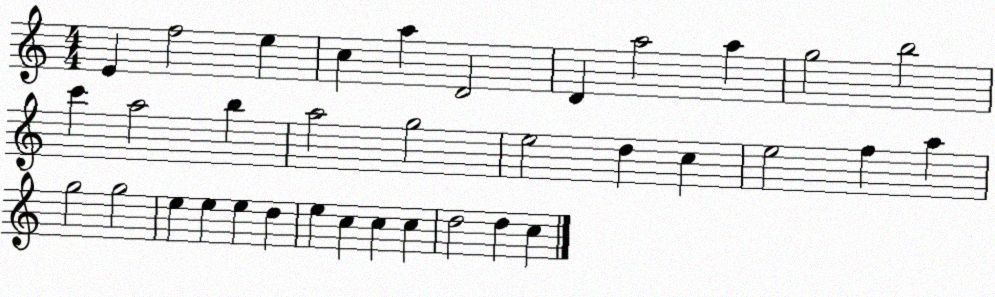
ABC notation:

X:1
T:
M:4/4
L:1/8
K:C
E2 f4 e2 | c2 a2 D4 | D2 a4 a2 | g4 b4 |
c'2 a4 b2 | a4 g4 | e4 d2 c2 | e4 f2 a2 |
g4 g4 | e2 e2 e2 d2 | e2 c2 c2 c2 | d4 d2 c2 |]